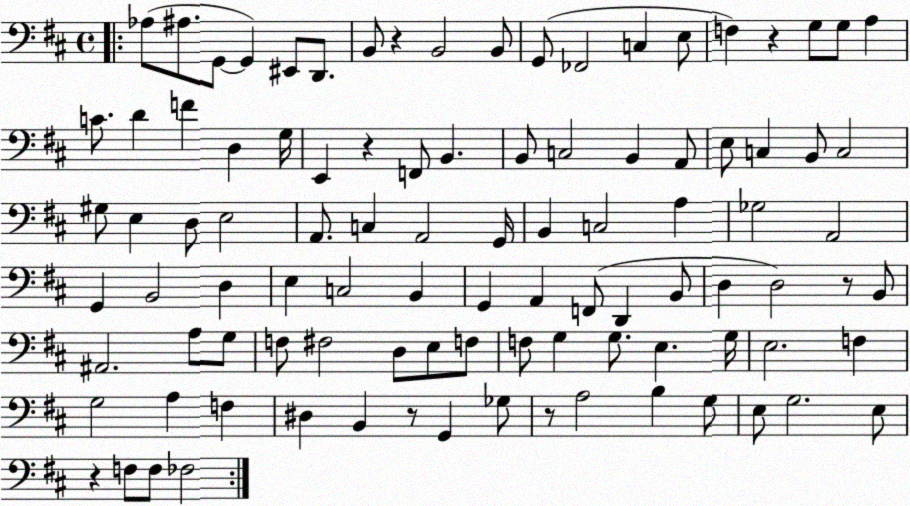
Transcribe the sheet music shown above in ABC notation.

X:1
T:
M:C
L:1/8
K:D clef=bass
|: (_A, ^A,3/2 G,,- G,,2) ^E,, D,,3/2 | B,, z2 B,,4 B,, | (G,, _F,,4 =C,2 E, | =F,2) z2 G, G, A,2 |
=C3/2 D2 =F2 D,2 G,/2 | E,,2 z2 =F,, B,,3 | B,, =C,4 B,,2 A,, | E, =C,2 B,, =C,4 |
^G, E,2 D, E,4 | A,,3/2 =C,2 A,,4 G,,/2 | B,,2 =C,4 A,2 | _G,4 A,,4 |
G,,2 B,,4 D,2 | E,2 =C,4 B,,2 | G,,2 A,,2 (=F,, D,,2 B,, | D,2 D,4) z B,, |
^A,,6 =A, G, | =F, ^F,4 D, E, =F, | =F, G,2 G,3/2 E,3 G,/2 | E,6 =F,2 |
G,4 A,2 =F,2 | ^D,2 B,,2 z G,,2 _G, | z A,4 B,2 G, | E, G,6 E, |
z2 =F, =F, _F,4 :|